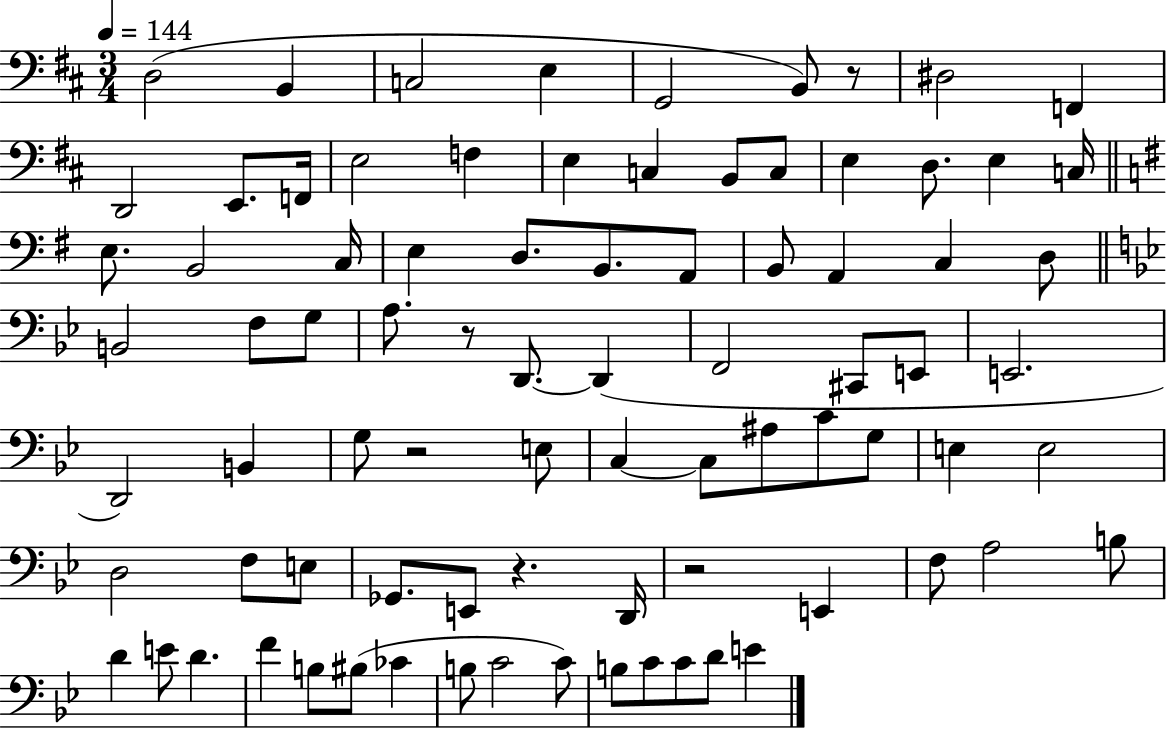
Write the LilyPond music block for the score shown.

{
  \clef bass
  \numericTimeSignature
  \time 3/4
  \key d \major
  \tempo 4 = 144
  d2( b,4 | c2 e4 | g,2 b,8) r8 | dis2 f,4 | \break d,2 e,8. f,16 | e2 f4 | e4 c4 b,8 c8 | e4 d8. e4 c16 | \break \bar "||" \break \key g \major e8. b,2 c16 | e4 d8. b,8. a,8 | b,8 a,4 c4 d8 | \bar "||" \break \key bes \major b,2 f8 g8 | a8. r8 d,8.~ d,4( | f,2 cis,8 e,8 | e,2. | \break d,2) b,4 | g8 r2 e8 | c4~ c8 ais8 c'8 g8 | e4 e2 | \break d2 f8 e8 | ges,8. e,8 r4. d,16 | r2 e,4 | f8 a2 b8 | \break d'4 e'8 d'4. | f'4 b8 bis8( ces'4 | b8 c'2 c'8) | b8 c'8 c'8 d'8 e'4 | \break \bar "|."
}